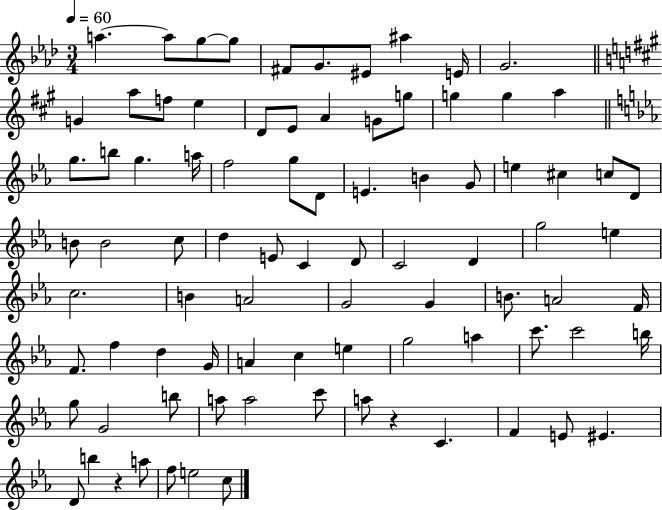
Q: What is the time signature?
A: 3/4